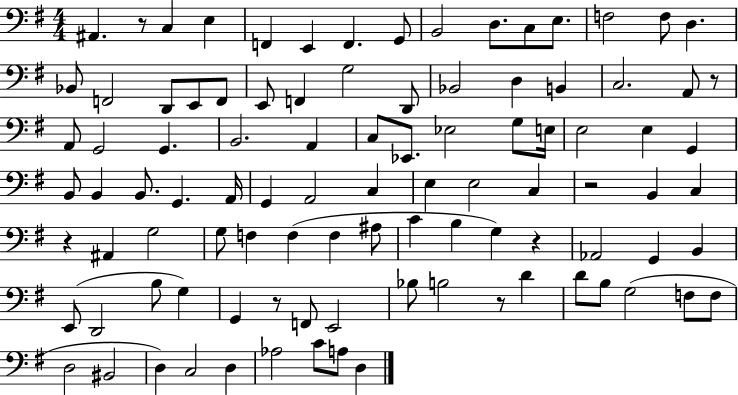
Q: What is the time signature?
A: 4/4